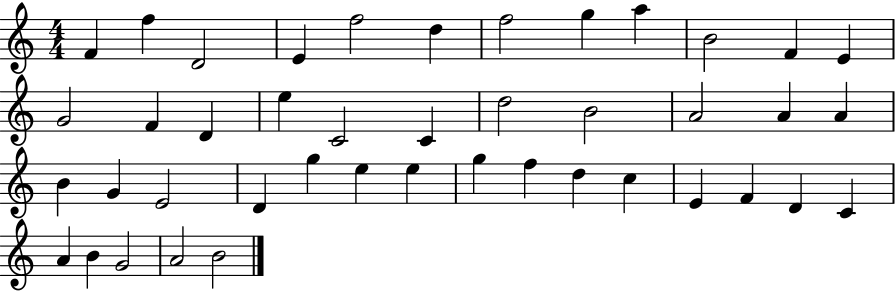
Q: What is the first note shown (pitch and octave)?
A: F4